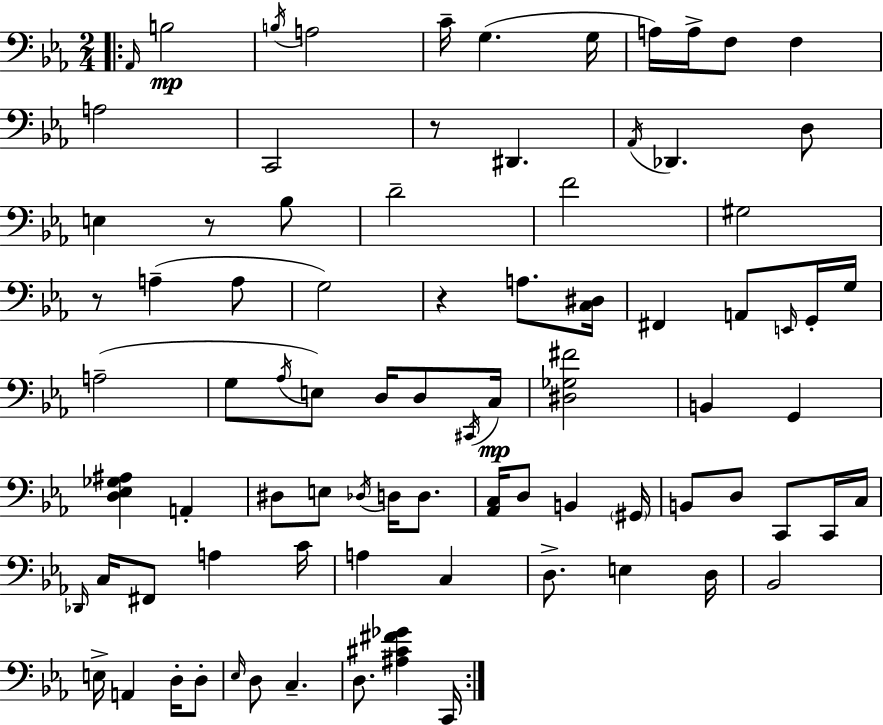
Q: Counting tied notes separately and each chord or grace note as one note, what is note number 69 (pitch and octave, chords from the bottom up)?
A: D3